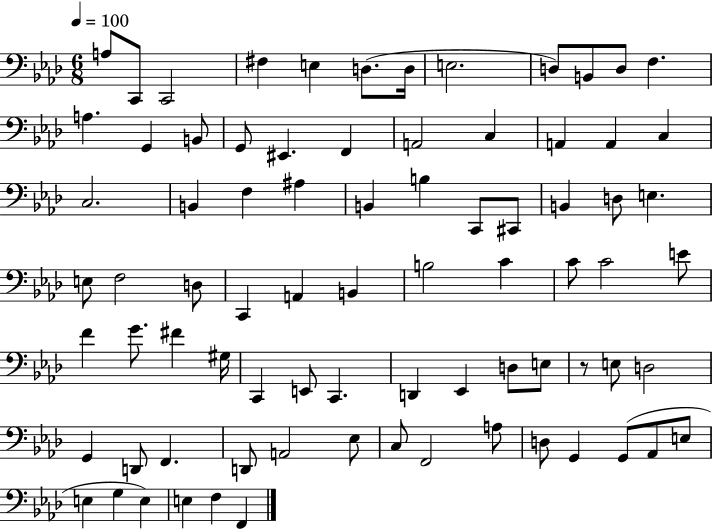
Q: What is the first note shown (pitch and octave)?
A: A3